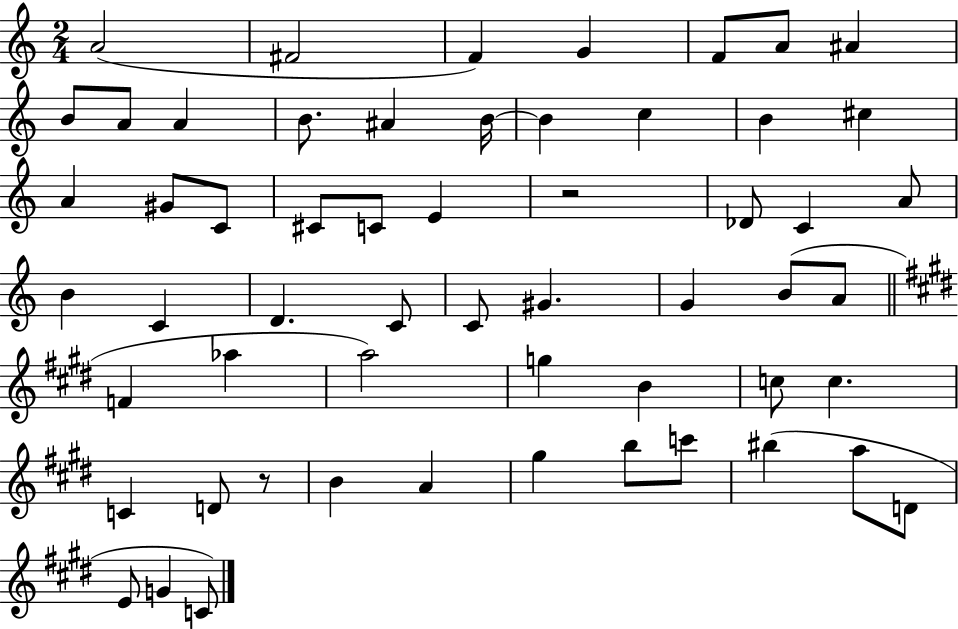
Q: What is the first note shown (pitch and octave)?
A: A4